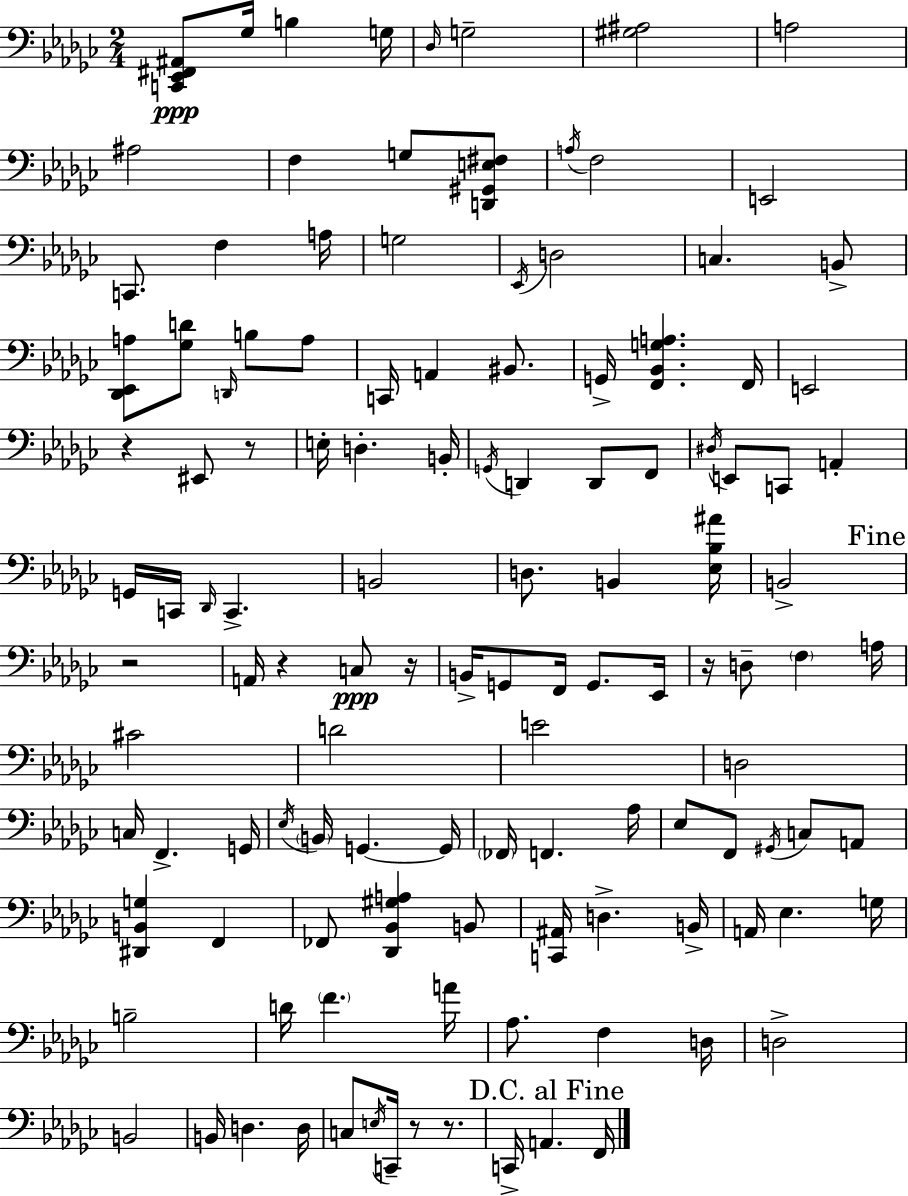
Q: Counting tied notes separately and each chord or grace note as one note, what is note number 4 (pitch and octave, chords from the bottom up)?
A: G3